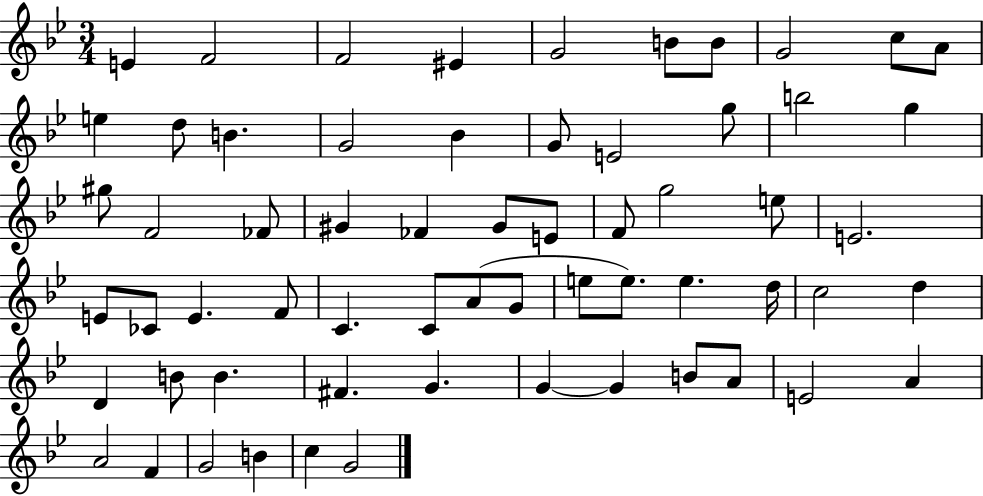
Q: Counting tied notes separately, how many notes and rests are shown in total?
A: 62